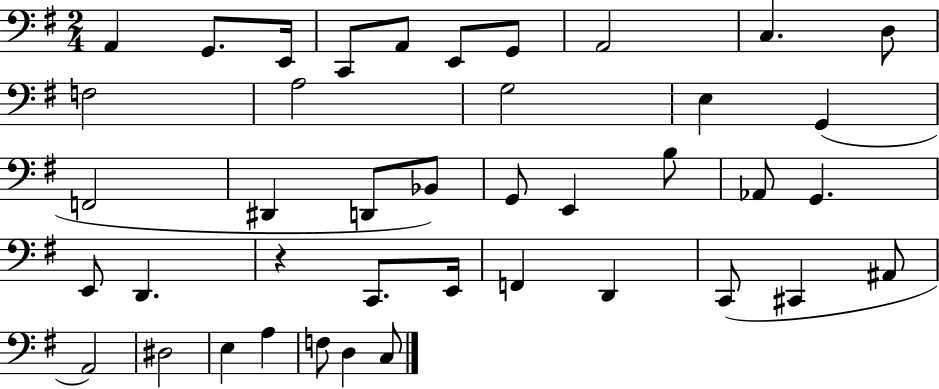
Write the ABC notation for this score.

X:1
T:
M:2/4
L:1/8
K:G clef=bass
A,,2 G,,3/2 E,,/2 | C,, A,, E,, G,, | A,,4 | C,3 D, |
=F,4 | A,4 | G,4 | E,2 (G,,2 |
=F,,4 | ^D,,2 =D,, _B,,) | G,, E,,2 B, | _A,, G,,3 |
E,, D,,3 | z2 C,,3/2 E,,/2 | =F,,2 D,,2 | (C,, ^C,,2 ^A,, |
A,,4) | ^D,4 | E,2 A,2 | =F, D,2 C, |]